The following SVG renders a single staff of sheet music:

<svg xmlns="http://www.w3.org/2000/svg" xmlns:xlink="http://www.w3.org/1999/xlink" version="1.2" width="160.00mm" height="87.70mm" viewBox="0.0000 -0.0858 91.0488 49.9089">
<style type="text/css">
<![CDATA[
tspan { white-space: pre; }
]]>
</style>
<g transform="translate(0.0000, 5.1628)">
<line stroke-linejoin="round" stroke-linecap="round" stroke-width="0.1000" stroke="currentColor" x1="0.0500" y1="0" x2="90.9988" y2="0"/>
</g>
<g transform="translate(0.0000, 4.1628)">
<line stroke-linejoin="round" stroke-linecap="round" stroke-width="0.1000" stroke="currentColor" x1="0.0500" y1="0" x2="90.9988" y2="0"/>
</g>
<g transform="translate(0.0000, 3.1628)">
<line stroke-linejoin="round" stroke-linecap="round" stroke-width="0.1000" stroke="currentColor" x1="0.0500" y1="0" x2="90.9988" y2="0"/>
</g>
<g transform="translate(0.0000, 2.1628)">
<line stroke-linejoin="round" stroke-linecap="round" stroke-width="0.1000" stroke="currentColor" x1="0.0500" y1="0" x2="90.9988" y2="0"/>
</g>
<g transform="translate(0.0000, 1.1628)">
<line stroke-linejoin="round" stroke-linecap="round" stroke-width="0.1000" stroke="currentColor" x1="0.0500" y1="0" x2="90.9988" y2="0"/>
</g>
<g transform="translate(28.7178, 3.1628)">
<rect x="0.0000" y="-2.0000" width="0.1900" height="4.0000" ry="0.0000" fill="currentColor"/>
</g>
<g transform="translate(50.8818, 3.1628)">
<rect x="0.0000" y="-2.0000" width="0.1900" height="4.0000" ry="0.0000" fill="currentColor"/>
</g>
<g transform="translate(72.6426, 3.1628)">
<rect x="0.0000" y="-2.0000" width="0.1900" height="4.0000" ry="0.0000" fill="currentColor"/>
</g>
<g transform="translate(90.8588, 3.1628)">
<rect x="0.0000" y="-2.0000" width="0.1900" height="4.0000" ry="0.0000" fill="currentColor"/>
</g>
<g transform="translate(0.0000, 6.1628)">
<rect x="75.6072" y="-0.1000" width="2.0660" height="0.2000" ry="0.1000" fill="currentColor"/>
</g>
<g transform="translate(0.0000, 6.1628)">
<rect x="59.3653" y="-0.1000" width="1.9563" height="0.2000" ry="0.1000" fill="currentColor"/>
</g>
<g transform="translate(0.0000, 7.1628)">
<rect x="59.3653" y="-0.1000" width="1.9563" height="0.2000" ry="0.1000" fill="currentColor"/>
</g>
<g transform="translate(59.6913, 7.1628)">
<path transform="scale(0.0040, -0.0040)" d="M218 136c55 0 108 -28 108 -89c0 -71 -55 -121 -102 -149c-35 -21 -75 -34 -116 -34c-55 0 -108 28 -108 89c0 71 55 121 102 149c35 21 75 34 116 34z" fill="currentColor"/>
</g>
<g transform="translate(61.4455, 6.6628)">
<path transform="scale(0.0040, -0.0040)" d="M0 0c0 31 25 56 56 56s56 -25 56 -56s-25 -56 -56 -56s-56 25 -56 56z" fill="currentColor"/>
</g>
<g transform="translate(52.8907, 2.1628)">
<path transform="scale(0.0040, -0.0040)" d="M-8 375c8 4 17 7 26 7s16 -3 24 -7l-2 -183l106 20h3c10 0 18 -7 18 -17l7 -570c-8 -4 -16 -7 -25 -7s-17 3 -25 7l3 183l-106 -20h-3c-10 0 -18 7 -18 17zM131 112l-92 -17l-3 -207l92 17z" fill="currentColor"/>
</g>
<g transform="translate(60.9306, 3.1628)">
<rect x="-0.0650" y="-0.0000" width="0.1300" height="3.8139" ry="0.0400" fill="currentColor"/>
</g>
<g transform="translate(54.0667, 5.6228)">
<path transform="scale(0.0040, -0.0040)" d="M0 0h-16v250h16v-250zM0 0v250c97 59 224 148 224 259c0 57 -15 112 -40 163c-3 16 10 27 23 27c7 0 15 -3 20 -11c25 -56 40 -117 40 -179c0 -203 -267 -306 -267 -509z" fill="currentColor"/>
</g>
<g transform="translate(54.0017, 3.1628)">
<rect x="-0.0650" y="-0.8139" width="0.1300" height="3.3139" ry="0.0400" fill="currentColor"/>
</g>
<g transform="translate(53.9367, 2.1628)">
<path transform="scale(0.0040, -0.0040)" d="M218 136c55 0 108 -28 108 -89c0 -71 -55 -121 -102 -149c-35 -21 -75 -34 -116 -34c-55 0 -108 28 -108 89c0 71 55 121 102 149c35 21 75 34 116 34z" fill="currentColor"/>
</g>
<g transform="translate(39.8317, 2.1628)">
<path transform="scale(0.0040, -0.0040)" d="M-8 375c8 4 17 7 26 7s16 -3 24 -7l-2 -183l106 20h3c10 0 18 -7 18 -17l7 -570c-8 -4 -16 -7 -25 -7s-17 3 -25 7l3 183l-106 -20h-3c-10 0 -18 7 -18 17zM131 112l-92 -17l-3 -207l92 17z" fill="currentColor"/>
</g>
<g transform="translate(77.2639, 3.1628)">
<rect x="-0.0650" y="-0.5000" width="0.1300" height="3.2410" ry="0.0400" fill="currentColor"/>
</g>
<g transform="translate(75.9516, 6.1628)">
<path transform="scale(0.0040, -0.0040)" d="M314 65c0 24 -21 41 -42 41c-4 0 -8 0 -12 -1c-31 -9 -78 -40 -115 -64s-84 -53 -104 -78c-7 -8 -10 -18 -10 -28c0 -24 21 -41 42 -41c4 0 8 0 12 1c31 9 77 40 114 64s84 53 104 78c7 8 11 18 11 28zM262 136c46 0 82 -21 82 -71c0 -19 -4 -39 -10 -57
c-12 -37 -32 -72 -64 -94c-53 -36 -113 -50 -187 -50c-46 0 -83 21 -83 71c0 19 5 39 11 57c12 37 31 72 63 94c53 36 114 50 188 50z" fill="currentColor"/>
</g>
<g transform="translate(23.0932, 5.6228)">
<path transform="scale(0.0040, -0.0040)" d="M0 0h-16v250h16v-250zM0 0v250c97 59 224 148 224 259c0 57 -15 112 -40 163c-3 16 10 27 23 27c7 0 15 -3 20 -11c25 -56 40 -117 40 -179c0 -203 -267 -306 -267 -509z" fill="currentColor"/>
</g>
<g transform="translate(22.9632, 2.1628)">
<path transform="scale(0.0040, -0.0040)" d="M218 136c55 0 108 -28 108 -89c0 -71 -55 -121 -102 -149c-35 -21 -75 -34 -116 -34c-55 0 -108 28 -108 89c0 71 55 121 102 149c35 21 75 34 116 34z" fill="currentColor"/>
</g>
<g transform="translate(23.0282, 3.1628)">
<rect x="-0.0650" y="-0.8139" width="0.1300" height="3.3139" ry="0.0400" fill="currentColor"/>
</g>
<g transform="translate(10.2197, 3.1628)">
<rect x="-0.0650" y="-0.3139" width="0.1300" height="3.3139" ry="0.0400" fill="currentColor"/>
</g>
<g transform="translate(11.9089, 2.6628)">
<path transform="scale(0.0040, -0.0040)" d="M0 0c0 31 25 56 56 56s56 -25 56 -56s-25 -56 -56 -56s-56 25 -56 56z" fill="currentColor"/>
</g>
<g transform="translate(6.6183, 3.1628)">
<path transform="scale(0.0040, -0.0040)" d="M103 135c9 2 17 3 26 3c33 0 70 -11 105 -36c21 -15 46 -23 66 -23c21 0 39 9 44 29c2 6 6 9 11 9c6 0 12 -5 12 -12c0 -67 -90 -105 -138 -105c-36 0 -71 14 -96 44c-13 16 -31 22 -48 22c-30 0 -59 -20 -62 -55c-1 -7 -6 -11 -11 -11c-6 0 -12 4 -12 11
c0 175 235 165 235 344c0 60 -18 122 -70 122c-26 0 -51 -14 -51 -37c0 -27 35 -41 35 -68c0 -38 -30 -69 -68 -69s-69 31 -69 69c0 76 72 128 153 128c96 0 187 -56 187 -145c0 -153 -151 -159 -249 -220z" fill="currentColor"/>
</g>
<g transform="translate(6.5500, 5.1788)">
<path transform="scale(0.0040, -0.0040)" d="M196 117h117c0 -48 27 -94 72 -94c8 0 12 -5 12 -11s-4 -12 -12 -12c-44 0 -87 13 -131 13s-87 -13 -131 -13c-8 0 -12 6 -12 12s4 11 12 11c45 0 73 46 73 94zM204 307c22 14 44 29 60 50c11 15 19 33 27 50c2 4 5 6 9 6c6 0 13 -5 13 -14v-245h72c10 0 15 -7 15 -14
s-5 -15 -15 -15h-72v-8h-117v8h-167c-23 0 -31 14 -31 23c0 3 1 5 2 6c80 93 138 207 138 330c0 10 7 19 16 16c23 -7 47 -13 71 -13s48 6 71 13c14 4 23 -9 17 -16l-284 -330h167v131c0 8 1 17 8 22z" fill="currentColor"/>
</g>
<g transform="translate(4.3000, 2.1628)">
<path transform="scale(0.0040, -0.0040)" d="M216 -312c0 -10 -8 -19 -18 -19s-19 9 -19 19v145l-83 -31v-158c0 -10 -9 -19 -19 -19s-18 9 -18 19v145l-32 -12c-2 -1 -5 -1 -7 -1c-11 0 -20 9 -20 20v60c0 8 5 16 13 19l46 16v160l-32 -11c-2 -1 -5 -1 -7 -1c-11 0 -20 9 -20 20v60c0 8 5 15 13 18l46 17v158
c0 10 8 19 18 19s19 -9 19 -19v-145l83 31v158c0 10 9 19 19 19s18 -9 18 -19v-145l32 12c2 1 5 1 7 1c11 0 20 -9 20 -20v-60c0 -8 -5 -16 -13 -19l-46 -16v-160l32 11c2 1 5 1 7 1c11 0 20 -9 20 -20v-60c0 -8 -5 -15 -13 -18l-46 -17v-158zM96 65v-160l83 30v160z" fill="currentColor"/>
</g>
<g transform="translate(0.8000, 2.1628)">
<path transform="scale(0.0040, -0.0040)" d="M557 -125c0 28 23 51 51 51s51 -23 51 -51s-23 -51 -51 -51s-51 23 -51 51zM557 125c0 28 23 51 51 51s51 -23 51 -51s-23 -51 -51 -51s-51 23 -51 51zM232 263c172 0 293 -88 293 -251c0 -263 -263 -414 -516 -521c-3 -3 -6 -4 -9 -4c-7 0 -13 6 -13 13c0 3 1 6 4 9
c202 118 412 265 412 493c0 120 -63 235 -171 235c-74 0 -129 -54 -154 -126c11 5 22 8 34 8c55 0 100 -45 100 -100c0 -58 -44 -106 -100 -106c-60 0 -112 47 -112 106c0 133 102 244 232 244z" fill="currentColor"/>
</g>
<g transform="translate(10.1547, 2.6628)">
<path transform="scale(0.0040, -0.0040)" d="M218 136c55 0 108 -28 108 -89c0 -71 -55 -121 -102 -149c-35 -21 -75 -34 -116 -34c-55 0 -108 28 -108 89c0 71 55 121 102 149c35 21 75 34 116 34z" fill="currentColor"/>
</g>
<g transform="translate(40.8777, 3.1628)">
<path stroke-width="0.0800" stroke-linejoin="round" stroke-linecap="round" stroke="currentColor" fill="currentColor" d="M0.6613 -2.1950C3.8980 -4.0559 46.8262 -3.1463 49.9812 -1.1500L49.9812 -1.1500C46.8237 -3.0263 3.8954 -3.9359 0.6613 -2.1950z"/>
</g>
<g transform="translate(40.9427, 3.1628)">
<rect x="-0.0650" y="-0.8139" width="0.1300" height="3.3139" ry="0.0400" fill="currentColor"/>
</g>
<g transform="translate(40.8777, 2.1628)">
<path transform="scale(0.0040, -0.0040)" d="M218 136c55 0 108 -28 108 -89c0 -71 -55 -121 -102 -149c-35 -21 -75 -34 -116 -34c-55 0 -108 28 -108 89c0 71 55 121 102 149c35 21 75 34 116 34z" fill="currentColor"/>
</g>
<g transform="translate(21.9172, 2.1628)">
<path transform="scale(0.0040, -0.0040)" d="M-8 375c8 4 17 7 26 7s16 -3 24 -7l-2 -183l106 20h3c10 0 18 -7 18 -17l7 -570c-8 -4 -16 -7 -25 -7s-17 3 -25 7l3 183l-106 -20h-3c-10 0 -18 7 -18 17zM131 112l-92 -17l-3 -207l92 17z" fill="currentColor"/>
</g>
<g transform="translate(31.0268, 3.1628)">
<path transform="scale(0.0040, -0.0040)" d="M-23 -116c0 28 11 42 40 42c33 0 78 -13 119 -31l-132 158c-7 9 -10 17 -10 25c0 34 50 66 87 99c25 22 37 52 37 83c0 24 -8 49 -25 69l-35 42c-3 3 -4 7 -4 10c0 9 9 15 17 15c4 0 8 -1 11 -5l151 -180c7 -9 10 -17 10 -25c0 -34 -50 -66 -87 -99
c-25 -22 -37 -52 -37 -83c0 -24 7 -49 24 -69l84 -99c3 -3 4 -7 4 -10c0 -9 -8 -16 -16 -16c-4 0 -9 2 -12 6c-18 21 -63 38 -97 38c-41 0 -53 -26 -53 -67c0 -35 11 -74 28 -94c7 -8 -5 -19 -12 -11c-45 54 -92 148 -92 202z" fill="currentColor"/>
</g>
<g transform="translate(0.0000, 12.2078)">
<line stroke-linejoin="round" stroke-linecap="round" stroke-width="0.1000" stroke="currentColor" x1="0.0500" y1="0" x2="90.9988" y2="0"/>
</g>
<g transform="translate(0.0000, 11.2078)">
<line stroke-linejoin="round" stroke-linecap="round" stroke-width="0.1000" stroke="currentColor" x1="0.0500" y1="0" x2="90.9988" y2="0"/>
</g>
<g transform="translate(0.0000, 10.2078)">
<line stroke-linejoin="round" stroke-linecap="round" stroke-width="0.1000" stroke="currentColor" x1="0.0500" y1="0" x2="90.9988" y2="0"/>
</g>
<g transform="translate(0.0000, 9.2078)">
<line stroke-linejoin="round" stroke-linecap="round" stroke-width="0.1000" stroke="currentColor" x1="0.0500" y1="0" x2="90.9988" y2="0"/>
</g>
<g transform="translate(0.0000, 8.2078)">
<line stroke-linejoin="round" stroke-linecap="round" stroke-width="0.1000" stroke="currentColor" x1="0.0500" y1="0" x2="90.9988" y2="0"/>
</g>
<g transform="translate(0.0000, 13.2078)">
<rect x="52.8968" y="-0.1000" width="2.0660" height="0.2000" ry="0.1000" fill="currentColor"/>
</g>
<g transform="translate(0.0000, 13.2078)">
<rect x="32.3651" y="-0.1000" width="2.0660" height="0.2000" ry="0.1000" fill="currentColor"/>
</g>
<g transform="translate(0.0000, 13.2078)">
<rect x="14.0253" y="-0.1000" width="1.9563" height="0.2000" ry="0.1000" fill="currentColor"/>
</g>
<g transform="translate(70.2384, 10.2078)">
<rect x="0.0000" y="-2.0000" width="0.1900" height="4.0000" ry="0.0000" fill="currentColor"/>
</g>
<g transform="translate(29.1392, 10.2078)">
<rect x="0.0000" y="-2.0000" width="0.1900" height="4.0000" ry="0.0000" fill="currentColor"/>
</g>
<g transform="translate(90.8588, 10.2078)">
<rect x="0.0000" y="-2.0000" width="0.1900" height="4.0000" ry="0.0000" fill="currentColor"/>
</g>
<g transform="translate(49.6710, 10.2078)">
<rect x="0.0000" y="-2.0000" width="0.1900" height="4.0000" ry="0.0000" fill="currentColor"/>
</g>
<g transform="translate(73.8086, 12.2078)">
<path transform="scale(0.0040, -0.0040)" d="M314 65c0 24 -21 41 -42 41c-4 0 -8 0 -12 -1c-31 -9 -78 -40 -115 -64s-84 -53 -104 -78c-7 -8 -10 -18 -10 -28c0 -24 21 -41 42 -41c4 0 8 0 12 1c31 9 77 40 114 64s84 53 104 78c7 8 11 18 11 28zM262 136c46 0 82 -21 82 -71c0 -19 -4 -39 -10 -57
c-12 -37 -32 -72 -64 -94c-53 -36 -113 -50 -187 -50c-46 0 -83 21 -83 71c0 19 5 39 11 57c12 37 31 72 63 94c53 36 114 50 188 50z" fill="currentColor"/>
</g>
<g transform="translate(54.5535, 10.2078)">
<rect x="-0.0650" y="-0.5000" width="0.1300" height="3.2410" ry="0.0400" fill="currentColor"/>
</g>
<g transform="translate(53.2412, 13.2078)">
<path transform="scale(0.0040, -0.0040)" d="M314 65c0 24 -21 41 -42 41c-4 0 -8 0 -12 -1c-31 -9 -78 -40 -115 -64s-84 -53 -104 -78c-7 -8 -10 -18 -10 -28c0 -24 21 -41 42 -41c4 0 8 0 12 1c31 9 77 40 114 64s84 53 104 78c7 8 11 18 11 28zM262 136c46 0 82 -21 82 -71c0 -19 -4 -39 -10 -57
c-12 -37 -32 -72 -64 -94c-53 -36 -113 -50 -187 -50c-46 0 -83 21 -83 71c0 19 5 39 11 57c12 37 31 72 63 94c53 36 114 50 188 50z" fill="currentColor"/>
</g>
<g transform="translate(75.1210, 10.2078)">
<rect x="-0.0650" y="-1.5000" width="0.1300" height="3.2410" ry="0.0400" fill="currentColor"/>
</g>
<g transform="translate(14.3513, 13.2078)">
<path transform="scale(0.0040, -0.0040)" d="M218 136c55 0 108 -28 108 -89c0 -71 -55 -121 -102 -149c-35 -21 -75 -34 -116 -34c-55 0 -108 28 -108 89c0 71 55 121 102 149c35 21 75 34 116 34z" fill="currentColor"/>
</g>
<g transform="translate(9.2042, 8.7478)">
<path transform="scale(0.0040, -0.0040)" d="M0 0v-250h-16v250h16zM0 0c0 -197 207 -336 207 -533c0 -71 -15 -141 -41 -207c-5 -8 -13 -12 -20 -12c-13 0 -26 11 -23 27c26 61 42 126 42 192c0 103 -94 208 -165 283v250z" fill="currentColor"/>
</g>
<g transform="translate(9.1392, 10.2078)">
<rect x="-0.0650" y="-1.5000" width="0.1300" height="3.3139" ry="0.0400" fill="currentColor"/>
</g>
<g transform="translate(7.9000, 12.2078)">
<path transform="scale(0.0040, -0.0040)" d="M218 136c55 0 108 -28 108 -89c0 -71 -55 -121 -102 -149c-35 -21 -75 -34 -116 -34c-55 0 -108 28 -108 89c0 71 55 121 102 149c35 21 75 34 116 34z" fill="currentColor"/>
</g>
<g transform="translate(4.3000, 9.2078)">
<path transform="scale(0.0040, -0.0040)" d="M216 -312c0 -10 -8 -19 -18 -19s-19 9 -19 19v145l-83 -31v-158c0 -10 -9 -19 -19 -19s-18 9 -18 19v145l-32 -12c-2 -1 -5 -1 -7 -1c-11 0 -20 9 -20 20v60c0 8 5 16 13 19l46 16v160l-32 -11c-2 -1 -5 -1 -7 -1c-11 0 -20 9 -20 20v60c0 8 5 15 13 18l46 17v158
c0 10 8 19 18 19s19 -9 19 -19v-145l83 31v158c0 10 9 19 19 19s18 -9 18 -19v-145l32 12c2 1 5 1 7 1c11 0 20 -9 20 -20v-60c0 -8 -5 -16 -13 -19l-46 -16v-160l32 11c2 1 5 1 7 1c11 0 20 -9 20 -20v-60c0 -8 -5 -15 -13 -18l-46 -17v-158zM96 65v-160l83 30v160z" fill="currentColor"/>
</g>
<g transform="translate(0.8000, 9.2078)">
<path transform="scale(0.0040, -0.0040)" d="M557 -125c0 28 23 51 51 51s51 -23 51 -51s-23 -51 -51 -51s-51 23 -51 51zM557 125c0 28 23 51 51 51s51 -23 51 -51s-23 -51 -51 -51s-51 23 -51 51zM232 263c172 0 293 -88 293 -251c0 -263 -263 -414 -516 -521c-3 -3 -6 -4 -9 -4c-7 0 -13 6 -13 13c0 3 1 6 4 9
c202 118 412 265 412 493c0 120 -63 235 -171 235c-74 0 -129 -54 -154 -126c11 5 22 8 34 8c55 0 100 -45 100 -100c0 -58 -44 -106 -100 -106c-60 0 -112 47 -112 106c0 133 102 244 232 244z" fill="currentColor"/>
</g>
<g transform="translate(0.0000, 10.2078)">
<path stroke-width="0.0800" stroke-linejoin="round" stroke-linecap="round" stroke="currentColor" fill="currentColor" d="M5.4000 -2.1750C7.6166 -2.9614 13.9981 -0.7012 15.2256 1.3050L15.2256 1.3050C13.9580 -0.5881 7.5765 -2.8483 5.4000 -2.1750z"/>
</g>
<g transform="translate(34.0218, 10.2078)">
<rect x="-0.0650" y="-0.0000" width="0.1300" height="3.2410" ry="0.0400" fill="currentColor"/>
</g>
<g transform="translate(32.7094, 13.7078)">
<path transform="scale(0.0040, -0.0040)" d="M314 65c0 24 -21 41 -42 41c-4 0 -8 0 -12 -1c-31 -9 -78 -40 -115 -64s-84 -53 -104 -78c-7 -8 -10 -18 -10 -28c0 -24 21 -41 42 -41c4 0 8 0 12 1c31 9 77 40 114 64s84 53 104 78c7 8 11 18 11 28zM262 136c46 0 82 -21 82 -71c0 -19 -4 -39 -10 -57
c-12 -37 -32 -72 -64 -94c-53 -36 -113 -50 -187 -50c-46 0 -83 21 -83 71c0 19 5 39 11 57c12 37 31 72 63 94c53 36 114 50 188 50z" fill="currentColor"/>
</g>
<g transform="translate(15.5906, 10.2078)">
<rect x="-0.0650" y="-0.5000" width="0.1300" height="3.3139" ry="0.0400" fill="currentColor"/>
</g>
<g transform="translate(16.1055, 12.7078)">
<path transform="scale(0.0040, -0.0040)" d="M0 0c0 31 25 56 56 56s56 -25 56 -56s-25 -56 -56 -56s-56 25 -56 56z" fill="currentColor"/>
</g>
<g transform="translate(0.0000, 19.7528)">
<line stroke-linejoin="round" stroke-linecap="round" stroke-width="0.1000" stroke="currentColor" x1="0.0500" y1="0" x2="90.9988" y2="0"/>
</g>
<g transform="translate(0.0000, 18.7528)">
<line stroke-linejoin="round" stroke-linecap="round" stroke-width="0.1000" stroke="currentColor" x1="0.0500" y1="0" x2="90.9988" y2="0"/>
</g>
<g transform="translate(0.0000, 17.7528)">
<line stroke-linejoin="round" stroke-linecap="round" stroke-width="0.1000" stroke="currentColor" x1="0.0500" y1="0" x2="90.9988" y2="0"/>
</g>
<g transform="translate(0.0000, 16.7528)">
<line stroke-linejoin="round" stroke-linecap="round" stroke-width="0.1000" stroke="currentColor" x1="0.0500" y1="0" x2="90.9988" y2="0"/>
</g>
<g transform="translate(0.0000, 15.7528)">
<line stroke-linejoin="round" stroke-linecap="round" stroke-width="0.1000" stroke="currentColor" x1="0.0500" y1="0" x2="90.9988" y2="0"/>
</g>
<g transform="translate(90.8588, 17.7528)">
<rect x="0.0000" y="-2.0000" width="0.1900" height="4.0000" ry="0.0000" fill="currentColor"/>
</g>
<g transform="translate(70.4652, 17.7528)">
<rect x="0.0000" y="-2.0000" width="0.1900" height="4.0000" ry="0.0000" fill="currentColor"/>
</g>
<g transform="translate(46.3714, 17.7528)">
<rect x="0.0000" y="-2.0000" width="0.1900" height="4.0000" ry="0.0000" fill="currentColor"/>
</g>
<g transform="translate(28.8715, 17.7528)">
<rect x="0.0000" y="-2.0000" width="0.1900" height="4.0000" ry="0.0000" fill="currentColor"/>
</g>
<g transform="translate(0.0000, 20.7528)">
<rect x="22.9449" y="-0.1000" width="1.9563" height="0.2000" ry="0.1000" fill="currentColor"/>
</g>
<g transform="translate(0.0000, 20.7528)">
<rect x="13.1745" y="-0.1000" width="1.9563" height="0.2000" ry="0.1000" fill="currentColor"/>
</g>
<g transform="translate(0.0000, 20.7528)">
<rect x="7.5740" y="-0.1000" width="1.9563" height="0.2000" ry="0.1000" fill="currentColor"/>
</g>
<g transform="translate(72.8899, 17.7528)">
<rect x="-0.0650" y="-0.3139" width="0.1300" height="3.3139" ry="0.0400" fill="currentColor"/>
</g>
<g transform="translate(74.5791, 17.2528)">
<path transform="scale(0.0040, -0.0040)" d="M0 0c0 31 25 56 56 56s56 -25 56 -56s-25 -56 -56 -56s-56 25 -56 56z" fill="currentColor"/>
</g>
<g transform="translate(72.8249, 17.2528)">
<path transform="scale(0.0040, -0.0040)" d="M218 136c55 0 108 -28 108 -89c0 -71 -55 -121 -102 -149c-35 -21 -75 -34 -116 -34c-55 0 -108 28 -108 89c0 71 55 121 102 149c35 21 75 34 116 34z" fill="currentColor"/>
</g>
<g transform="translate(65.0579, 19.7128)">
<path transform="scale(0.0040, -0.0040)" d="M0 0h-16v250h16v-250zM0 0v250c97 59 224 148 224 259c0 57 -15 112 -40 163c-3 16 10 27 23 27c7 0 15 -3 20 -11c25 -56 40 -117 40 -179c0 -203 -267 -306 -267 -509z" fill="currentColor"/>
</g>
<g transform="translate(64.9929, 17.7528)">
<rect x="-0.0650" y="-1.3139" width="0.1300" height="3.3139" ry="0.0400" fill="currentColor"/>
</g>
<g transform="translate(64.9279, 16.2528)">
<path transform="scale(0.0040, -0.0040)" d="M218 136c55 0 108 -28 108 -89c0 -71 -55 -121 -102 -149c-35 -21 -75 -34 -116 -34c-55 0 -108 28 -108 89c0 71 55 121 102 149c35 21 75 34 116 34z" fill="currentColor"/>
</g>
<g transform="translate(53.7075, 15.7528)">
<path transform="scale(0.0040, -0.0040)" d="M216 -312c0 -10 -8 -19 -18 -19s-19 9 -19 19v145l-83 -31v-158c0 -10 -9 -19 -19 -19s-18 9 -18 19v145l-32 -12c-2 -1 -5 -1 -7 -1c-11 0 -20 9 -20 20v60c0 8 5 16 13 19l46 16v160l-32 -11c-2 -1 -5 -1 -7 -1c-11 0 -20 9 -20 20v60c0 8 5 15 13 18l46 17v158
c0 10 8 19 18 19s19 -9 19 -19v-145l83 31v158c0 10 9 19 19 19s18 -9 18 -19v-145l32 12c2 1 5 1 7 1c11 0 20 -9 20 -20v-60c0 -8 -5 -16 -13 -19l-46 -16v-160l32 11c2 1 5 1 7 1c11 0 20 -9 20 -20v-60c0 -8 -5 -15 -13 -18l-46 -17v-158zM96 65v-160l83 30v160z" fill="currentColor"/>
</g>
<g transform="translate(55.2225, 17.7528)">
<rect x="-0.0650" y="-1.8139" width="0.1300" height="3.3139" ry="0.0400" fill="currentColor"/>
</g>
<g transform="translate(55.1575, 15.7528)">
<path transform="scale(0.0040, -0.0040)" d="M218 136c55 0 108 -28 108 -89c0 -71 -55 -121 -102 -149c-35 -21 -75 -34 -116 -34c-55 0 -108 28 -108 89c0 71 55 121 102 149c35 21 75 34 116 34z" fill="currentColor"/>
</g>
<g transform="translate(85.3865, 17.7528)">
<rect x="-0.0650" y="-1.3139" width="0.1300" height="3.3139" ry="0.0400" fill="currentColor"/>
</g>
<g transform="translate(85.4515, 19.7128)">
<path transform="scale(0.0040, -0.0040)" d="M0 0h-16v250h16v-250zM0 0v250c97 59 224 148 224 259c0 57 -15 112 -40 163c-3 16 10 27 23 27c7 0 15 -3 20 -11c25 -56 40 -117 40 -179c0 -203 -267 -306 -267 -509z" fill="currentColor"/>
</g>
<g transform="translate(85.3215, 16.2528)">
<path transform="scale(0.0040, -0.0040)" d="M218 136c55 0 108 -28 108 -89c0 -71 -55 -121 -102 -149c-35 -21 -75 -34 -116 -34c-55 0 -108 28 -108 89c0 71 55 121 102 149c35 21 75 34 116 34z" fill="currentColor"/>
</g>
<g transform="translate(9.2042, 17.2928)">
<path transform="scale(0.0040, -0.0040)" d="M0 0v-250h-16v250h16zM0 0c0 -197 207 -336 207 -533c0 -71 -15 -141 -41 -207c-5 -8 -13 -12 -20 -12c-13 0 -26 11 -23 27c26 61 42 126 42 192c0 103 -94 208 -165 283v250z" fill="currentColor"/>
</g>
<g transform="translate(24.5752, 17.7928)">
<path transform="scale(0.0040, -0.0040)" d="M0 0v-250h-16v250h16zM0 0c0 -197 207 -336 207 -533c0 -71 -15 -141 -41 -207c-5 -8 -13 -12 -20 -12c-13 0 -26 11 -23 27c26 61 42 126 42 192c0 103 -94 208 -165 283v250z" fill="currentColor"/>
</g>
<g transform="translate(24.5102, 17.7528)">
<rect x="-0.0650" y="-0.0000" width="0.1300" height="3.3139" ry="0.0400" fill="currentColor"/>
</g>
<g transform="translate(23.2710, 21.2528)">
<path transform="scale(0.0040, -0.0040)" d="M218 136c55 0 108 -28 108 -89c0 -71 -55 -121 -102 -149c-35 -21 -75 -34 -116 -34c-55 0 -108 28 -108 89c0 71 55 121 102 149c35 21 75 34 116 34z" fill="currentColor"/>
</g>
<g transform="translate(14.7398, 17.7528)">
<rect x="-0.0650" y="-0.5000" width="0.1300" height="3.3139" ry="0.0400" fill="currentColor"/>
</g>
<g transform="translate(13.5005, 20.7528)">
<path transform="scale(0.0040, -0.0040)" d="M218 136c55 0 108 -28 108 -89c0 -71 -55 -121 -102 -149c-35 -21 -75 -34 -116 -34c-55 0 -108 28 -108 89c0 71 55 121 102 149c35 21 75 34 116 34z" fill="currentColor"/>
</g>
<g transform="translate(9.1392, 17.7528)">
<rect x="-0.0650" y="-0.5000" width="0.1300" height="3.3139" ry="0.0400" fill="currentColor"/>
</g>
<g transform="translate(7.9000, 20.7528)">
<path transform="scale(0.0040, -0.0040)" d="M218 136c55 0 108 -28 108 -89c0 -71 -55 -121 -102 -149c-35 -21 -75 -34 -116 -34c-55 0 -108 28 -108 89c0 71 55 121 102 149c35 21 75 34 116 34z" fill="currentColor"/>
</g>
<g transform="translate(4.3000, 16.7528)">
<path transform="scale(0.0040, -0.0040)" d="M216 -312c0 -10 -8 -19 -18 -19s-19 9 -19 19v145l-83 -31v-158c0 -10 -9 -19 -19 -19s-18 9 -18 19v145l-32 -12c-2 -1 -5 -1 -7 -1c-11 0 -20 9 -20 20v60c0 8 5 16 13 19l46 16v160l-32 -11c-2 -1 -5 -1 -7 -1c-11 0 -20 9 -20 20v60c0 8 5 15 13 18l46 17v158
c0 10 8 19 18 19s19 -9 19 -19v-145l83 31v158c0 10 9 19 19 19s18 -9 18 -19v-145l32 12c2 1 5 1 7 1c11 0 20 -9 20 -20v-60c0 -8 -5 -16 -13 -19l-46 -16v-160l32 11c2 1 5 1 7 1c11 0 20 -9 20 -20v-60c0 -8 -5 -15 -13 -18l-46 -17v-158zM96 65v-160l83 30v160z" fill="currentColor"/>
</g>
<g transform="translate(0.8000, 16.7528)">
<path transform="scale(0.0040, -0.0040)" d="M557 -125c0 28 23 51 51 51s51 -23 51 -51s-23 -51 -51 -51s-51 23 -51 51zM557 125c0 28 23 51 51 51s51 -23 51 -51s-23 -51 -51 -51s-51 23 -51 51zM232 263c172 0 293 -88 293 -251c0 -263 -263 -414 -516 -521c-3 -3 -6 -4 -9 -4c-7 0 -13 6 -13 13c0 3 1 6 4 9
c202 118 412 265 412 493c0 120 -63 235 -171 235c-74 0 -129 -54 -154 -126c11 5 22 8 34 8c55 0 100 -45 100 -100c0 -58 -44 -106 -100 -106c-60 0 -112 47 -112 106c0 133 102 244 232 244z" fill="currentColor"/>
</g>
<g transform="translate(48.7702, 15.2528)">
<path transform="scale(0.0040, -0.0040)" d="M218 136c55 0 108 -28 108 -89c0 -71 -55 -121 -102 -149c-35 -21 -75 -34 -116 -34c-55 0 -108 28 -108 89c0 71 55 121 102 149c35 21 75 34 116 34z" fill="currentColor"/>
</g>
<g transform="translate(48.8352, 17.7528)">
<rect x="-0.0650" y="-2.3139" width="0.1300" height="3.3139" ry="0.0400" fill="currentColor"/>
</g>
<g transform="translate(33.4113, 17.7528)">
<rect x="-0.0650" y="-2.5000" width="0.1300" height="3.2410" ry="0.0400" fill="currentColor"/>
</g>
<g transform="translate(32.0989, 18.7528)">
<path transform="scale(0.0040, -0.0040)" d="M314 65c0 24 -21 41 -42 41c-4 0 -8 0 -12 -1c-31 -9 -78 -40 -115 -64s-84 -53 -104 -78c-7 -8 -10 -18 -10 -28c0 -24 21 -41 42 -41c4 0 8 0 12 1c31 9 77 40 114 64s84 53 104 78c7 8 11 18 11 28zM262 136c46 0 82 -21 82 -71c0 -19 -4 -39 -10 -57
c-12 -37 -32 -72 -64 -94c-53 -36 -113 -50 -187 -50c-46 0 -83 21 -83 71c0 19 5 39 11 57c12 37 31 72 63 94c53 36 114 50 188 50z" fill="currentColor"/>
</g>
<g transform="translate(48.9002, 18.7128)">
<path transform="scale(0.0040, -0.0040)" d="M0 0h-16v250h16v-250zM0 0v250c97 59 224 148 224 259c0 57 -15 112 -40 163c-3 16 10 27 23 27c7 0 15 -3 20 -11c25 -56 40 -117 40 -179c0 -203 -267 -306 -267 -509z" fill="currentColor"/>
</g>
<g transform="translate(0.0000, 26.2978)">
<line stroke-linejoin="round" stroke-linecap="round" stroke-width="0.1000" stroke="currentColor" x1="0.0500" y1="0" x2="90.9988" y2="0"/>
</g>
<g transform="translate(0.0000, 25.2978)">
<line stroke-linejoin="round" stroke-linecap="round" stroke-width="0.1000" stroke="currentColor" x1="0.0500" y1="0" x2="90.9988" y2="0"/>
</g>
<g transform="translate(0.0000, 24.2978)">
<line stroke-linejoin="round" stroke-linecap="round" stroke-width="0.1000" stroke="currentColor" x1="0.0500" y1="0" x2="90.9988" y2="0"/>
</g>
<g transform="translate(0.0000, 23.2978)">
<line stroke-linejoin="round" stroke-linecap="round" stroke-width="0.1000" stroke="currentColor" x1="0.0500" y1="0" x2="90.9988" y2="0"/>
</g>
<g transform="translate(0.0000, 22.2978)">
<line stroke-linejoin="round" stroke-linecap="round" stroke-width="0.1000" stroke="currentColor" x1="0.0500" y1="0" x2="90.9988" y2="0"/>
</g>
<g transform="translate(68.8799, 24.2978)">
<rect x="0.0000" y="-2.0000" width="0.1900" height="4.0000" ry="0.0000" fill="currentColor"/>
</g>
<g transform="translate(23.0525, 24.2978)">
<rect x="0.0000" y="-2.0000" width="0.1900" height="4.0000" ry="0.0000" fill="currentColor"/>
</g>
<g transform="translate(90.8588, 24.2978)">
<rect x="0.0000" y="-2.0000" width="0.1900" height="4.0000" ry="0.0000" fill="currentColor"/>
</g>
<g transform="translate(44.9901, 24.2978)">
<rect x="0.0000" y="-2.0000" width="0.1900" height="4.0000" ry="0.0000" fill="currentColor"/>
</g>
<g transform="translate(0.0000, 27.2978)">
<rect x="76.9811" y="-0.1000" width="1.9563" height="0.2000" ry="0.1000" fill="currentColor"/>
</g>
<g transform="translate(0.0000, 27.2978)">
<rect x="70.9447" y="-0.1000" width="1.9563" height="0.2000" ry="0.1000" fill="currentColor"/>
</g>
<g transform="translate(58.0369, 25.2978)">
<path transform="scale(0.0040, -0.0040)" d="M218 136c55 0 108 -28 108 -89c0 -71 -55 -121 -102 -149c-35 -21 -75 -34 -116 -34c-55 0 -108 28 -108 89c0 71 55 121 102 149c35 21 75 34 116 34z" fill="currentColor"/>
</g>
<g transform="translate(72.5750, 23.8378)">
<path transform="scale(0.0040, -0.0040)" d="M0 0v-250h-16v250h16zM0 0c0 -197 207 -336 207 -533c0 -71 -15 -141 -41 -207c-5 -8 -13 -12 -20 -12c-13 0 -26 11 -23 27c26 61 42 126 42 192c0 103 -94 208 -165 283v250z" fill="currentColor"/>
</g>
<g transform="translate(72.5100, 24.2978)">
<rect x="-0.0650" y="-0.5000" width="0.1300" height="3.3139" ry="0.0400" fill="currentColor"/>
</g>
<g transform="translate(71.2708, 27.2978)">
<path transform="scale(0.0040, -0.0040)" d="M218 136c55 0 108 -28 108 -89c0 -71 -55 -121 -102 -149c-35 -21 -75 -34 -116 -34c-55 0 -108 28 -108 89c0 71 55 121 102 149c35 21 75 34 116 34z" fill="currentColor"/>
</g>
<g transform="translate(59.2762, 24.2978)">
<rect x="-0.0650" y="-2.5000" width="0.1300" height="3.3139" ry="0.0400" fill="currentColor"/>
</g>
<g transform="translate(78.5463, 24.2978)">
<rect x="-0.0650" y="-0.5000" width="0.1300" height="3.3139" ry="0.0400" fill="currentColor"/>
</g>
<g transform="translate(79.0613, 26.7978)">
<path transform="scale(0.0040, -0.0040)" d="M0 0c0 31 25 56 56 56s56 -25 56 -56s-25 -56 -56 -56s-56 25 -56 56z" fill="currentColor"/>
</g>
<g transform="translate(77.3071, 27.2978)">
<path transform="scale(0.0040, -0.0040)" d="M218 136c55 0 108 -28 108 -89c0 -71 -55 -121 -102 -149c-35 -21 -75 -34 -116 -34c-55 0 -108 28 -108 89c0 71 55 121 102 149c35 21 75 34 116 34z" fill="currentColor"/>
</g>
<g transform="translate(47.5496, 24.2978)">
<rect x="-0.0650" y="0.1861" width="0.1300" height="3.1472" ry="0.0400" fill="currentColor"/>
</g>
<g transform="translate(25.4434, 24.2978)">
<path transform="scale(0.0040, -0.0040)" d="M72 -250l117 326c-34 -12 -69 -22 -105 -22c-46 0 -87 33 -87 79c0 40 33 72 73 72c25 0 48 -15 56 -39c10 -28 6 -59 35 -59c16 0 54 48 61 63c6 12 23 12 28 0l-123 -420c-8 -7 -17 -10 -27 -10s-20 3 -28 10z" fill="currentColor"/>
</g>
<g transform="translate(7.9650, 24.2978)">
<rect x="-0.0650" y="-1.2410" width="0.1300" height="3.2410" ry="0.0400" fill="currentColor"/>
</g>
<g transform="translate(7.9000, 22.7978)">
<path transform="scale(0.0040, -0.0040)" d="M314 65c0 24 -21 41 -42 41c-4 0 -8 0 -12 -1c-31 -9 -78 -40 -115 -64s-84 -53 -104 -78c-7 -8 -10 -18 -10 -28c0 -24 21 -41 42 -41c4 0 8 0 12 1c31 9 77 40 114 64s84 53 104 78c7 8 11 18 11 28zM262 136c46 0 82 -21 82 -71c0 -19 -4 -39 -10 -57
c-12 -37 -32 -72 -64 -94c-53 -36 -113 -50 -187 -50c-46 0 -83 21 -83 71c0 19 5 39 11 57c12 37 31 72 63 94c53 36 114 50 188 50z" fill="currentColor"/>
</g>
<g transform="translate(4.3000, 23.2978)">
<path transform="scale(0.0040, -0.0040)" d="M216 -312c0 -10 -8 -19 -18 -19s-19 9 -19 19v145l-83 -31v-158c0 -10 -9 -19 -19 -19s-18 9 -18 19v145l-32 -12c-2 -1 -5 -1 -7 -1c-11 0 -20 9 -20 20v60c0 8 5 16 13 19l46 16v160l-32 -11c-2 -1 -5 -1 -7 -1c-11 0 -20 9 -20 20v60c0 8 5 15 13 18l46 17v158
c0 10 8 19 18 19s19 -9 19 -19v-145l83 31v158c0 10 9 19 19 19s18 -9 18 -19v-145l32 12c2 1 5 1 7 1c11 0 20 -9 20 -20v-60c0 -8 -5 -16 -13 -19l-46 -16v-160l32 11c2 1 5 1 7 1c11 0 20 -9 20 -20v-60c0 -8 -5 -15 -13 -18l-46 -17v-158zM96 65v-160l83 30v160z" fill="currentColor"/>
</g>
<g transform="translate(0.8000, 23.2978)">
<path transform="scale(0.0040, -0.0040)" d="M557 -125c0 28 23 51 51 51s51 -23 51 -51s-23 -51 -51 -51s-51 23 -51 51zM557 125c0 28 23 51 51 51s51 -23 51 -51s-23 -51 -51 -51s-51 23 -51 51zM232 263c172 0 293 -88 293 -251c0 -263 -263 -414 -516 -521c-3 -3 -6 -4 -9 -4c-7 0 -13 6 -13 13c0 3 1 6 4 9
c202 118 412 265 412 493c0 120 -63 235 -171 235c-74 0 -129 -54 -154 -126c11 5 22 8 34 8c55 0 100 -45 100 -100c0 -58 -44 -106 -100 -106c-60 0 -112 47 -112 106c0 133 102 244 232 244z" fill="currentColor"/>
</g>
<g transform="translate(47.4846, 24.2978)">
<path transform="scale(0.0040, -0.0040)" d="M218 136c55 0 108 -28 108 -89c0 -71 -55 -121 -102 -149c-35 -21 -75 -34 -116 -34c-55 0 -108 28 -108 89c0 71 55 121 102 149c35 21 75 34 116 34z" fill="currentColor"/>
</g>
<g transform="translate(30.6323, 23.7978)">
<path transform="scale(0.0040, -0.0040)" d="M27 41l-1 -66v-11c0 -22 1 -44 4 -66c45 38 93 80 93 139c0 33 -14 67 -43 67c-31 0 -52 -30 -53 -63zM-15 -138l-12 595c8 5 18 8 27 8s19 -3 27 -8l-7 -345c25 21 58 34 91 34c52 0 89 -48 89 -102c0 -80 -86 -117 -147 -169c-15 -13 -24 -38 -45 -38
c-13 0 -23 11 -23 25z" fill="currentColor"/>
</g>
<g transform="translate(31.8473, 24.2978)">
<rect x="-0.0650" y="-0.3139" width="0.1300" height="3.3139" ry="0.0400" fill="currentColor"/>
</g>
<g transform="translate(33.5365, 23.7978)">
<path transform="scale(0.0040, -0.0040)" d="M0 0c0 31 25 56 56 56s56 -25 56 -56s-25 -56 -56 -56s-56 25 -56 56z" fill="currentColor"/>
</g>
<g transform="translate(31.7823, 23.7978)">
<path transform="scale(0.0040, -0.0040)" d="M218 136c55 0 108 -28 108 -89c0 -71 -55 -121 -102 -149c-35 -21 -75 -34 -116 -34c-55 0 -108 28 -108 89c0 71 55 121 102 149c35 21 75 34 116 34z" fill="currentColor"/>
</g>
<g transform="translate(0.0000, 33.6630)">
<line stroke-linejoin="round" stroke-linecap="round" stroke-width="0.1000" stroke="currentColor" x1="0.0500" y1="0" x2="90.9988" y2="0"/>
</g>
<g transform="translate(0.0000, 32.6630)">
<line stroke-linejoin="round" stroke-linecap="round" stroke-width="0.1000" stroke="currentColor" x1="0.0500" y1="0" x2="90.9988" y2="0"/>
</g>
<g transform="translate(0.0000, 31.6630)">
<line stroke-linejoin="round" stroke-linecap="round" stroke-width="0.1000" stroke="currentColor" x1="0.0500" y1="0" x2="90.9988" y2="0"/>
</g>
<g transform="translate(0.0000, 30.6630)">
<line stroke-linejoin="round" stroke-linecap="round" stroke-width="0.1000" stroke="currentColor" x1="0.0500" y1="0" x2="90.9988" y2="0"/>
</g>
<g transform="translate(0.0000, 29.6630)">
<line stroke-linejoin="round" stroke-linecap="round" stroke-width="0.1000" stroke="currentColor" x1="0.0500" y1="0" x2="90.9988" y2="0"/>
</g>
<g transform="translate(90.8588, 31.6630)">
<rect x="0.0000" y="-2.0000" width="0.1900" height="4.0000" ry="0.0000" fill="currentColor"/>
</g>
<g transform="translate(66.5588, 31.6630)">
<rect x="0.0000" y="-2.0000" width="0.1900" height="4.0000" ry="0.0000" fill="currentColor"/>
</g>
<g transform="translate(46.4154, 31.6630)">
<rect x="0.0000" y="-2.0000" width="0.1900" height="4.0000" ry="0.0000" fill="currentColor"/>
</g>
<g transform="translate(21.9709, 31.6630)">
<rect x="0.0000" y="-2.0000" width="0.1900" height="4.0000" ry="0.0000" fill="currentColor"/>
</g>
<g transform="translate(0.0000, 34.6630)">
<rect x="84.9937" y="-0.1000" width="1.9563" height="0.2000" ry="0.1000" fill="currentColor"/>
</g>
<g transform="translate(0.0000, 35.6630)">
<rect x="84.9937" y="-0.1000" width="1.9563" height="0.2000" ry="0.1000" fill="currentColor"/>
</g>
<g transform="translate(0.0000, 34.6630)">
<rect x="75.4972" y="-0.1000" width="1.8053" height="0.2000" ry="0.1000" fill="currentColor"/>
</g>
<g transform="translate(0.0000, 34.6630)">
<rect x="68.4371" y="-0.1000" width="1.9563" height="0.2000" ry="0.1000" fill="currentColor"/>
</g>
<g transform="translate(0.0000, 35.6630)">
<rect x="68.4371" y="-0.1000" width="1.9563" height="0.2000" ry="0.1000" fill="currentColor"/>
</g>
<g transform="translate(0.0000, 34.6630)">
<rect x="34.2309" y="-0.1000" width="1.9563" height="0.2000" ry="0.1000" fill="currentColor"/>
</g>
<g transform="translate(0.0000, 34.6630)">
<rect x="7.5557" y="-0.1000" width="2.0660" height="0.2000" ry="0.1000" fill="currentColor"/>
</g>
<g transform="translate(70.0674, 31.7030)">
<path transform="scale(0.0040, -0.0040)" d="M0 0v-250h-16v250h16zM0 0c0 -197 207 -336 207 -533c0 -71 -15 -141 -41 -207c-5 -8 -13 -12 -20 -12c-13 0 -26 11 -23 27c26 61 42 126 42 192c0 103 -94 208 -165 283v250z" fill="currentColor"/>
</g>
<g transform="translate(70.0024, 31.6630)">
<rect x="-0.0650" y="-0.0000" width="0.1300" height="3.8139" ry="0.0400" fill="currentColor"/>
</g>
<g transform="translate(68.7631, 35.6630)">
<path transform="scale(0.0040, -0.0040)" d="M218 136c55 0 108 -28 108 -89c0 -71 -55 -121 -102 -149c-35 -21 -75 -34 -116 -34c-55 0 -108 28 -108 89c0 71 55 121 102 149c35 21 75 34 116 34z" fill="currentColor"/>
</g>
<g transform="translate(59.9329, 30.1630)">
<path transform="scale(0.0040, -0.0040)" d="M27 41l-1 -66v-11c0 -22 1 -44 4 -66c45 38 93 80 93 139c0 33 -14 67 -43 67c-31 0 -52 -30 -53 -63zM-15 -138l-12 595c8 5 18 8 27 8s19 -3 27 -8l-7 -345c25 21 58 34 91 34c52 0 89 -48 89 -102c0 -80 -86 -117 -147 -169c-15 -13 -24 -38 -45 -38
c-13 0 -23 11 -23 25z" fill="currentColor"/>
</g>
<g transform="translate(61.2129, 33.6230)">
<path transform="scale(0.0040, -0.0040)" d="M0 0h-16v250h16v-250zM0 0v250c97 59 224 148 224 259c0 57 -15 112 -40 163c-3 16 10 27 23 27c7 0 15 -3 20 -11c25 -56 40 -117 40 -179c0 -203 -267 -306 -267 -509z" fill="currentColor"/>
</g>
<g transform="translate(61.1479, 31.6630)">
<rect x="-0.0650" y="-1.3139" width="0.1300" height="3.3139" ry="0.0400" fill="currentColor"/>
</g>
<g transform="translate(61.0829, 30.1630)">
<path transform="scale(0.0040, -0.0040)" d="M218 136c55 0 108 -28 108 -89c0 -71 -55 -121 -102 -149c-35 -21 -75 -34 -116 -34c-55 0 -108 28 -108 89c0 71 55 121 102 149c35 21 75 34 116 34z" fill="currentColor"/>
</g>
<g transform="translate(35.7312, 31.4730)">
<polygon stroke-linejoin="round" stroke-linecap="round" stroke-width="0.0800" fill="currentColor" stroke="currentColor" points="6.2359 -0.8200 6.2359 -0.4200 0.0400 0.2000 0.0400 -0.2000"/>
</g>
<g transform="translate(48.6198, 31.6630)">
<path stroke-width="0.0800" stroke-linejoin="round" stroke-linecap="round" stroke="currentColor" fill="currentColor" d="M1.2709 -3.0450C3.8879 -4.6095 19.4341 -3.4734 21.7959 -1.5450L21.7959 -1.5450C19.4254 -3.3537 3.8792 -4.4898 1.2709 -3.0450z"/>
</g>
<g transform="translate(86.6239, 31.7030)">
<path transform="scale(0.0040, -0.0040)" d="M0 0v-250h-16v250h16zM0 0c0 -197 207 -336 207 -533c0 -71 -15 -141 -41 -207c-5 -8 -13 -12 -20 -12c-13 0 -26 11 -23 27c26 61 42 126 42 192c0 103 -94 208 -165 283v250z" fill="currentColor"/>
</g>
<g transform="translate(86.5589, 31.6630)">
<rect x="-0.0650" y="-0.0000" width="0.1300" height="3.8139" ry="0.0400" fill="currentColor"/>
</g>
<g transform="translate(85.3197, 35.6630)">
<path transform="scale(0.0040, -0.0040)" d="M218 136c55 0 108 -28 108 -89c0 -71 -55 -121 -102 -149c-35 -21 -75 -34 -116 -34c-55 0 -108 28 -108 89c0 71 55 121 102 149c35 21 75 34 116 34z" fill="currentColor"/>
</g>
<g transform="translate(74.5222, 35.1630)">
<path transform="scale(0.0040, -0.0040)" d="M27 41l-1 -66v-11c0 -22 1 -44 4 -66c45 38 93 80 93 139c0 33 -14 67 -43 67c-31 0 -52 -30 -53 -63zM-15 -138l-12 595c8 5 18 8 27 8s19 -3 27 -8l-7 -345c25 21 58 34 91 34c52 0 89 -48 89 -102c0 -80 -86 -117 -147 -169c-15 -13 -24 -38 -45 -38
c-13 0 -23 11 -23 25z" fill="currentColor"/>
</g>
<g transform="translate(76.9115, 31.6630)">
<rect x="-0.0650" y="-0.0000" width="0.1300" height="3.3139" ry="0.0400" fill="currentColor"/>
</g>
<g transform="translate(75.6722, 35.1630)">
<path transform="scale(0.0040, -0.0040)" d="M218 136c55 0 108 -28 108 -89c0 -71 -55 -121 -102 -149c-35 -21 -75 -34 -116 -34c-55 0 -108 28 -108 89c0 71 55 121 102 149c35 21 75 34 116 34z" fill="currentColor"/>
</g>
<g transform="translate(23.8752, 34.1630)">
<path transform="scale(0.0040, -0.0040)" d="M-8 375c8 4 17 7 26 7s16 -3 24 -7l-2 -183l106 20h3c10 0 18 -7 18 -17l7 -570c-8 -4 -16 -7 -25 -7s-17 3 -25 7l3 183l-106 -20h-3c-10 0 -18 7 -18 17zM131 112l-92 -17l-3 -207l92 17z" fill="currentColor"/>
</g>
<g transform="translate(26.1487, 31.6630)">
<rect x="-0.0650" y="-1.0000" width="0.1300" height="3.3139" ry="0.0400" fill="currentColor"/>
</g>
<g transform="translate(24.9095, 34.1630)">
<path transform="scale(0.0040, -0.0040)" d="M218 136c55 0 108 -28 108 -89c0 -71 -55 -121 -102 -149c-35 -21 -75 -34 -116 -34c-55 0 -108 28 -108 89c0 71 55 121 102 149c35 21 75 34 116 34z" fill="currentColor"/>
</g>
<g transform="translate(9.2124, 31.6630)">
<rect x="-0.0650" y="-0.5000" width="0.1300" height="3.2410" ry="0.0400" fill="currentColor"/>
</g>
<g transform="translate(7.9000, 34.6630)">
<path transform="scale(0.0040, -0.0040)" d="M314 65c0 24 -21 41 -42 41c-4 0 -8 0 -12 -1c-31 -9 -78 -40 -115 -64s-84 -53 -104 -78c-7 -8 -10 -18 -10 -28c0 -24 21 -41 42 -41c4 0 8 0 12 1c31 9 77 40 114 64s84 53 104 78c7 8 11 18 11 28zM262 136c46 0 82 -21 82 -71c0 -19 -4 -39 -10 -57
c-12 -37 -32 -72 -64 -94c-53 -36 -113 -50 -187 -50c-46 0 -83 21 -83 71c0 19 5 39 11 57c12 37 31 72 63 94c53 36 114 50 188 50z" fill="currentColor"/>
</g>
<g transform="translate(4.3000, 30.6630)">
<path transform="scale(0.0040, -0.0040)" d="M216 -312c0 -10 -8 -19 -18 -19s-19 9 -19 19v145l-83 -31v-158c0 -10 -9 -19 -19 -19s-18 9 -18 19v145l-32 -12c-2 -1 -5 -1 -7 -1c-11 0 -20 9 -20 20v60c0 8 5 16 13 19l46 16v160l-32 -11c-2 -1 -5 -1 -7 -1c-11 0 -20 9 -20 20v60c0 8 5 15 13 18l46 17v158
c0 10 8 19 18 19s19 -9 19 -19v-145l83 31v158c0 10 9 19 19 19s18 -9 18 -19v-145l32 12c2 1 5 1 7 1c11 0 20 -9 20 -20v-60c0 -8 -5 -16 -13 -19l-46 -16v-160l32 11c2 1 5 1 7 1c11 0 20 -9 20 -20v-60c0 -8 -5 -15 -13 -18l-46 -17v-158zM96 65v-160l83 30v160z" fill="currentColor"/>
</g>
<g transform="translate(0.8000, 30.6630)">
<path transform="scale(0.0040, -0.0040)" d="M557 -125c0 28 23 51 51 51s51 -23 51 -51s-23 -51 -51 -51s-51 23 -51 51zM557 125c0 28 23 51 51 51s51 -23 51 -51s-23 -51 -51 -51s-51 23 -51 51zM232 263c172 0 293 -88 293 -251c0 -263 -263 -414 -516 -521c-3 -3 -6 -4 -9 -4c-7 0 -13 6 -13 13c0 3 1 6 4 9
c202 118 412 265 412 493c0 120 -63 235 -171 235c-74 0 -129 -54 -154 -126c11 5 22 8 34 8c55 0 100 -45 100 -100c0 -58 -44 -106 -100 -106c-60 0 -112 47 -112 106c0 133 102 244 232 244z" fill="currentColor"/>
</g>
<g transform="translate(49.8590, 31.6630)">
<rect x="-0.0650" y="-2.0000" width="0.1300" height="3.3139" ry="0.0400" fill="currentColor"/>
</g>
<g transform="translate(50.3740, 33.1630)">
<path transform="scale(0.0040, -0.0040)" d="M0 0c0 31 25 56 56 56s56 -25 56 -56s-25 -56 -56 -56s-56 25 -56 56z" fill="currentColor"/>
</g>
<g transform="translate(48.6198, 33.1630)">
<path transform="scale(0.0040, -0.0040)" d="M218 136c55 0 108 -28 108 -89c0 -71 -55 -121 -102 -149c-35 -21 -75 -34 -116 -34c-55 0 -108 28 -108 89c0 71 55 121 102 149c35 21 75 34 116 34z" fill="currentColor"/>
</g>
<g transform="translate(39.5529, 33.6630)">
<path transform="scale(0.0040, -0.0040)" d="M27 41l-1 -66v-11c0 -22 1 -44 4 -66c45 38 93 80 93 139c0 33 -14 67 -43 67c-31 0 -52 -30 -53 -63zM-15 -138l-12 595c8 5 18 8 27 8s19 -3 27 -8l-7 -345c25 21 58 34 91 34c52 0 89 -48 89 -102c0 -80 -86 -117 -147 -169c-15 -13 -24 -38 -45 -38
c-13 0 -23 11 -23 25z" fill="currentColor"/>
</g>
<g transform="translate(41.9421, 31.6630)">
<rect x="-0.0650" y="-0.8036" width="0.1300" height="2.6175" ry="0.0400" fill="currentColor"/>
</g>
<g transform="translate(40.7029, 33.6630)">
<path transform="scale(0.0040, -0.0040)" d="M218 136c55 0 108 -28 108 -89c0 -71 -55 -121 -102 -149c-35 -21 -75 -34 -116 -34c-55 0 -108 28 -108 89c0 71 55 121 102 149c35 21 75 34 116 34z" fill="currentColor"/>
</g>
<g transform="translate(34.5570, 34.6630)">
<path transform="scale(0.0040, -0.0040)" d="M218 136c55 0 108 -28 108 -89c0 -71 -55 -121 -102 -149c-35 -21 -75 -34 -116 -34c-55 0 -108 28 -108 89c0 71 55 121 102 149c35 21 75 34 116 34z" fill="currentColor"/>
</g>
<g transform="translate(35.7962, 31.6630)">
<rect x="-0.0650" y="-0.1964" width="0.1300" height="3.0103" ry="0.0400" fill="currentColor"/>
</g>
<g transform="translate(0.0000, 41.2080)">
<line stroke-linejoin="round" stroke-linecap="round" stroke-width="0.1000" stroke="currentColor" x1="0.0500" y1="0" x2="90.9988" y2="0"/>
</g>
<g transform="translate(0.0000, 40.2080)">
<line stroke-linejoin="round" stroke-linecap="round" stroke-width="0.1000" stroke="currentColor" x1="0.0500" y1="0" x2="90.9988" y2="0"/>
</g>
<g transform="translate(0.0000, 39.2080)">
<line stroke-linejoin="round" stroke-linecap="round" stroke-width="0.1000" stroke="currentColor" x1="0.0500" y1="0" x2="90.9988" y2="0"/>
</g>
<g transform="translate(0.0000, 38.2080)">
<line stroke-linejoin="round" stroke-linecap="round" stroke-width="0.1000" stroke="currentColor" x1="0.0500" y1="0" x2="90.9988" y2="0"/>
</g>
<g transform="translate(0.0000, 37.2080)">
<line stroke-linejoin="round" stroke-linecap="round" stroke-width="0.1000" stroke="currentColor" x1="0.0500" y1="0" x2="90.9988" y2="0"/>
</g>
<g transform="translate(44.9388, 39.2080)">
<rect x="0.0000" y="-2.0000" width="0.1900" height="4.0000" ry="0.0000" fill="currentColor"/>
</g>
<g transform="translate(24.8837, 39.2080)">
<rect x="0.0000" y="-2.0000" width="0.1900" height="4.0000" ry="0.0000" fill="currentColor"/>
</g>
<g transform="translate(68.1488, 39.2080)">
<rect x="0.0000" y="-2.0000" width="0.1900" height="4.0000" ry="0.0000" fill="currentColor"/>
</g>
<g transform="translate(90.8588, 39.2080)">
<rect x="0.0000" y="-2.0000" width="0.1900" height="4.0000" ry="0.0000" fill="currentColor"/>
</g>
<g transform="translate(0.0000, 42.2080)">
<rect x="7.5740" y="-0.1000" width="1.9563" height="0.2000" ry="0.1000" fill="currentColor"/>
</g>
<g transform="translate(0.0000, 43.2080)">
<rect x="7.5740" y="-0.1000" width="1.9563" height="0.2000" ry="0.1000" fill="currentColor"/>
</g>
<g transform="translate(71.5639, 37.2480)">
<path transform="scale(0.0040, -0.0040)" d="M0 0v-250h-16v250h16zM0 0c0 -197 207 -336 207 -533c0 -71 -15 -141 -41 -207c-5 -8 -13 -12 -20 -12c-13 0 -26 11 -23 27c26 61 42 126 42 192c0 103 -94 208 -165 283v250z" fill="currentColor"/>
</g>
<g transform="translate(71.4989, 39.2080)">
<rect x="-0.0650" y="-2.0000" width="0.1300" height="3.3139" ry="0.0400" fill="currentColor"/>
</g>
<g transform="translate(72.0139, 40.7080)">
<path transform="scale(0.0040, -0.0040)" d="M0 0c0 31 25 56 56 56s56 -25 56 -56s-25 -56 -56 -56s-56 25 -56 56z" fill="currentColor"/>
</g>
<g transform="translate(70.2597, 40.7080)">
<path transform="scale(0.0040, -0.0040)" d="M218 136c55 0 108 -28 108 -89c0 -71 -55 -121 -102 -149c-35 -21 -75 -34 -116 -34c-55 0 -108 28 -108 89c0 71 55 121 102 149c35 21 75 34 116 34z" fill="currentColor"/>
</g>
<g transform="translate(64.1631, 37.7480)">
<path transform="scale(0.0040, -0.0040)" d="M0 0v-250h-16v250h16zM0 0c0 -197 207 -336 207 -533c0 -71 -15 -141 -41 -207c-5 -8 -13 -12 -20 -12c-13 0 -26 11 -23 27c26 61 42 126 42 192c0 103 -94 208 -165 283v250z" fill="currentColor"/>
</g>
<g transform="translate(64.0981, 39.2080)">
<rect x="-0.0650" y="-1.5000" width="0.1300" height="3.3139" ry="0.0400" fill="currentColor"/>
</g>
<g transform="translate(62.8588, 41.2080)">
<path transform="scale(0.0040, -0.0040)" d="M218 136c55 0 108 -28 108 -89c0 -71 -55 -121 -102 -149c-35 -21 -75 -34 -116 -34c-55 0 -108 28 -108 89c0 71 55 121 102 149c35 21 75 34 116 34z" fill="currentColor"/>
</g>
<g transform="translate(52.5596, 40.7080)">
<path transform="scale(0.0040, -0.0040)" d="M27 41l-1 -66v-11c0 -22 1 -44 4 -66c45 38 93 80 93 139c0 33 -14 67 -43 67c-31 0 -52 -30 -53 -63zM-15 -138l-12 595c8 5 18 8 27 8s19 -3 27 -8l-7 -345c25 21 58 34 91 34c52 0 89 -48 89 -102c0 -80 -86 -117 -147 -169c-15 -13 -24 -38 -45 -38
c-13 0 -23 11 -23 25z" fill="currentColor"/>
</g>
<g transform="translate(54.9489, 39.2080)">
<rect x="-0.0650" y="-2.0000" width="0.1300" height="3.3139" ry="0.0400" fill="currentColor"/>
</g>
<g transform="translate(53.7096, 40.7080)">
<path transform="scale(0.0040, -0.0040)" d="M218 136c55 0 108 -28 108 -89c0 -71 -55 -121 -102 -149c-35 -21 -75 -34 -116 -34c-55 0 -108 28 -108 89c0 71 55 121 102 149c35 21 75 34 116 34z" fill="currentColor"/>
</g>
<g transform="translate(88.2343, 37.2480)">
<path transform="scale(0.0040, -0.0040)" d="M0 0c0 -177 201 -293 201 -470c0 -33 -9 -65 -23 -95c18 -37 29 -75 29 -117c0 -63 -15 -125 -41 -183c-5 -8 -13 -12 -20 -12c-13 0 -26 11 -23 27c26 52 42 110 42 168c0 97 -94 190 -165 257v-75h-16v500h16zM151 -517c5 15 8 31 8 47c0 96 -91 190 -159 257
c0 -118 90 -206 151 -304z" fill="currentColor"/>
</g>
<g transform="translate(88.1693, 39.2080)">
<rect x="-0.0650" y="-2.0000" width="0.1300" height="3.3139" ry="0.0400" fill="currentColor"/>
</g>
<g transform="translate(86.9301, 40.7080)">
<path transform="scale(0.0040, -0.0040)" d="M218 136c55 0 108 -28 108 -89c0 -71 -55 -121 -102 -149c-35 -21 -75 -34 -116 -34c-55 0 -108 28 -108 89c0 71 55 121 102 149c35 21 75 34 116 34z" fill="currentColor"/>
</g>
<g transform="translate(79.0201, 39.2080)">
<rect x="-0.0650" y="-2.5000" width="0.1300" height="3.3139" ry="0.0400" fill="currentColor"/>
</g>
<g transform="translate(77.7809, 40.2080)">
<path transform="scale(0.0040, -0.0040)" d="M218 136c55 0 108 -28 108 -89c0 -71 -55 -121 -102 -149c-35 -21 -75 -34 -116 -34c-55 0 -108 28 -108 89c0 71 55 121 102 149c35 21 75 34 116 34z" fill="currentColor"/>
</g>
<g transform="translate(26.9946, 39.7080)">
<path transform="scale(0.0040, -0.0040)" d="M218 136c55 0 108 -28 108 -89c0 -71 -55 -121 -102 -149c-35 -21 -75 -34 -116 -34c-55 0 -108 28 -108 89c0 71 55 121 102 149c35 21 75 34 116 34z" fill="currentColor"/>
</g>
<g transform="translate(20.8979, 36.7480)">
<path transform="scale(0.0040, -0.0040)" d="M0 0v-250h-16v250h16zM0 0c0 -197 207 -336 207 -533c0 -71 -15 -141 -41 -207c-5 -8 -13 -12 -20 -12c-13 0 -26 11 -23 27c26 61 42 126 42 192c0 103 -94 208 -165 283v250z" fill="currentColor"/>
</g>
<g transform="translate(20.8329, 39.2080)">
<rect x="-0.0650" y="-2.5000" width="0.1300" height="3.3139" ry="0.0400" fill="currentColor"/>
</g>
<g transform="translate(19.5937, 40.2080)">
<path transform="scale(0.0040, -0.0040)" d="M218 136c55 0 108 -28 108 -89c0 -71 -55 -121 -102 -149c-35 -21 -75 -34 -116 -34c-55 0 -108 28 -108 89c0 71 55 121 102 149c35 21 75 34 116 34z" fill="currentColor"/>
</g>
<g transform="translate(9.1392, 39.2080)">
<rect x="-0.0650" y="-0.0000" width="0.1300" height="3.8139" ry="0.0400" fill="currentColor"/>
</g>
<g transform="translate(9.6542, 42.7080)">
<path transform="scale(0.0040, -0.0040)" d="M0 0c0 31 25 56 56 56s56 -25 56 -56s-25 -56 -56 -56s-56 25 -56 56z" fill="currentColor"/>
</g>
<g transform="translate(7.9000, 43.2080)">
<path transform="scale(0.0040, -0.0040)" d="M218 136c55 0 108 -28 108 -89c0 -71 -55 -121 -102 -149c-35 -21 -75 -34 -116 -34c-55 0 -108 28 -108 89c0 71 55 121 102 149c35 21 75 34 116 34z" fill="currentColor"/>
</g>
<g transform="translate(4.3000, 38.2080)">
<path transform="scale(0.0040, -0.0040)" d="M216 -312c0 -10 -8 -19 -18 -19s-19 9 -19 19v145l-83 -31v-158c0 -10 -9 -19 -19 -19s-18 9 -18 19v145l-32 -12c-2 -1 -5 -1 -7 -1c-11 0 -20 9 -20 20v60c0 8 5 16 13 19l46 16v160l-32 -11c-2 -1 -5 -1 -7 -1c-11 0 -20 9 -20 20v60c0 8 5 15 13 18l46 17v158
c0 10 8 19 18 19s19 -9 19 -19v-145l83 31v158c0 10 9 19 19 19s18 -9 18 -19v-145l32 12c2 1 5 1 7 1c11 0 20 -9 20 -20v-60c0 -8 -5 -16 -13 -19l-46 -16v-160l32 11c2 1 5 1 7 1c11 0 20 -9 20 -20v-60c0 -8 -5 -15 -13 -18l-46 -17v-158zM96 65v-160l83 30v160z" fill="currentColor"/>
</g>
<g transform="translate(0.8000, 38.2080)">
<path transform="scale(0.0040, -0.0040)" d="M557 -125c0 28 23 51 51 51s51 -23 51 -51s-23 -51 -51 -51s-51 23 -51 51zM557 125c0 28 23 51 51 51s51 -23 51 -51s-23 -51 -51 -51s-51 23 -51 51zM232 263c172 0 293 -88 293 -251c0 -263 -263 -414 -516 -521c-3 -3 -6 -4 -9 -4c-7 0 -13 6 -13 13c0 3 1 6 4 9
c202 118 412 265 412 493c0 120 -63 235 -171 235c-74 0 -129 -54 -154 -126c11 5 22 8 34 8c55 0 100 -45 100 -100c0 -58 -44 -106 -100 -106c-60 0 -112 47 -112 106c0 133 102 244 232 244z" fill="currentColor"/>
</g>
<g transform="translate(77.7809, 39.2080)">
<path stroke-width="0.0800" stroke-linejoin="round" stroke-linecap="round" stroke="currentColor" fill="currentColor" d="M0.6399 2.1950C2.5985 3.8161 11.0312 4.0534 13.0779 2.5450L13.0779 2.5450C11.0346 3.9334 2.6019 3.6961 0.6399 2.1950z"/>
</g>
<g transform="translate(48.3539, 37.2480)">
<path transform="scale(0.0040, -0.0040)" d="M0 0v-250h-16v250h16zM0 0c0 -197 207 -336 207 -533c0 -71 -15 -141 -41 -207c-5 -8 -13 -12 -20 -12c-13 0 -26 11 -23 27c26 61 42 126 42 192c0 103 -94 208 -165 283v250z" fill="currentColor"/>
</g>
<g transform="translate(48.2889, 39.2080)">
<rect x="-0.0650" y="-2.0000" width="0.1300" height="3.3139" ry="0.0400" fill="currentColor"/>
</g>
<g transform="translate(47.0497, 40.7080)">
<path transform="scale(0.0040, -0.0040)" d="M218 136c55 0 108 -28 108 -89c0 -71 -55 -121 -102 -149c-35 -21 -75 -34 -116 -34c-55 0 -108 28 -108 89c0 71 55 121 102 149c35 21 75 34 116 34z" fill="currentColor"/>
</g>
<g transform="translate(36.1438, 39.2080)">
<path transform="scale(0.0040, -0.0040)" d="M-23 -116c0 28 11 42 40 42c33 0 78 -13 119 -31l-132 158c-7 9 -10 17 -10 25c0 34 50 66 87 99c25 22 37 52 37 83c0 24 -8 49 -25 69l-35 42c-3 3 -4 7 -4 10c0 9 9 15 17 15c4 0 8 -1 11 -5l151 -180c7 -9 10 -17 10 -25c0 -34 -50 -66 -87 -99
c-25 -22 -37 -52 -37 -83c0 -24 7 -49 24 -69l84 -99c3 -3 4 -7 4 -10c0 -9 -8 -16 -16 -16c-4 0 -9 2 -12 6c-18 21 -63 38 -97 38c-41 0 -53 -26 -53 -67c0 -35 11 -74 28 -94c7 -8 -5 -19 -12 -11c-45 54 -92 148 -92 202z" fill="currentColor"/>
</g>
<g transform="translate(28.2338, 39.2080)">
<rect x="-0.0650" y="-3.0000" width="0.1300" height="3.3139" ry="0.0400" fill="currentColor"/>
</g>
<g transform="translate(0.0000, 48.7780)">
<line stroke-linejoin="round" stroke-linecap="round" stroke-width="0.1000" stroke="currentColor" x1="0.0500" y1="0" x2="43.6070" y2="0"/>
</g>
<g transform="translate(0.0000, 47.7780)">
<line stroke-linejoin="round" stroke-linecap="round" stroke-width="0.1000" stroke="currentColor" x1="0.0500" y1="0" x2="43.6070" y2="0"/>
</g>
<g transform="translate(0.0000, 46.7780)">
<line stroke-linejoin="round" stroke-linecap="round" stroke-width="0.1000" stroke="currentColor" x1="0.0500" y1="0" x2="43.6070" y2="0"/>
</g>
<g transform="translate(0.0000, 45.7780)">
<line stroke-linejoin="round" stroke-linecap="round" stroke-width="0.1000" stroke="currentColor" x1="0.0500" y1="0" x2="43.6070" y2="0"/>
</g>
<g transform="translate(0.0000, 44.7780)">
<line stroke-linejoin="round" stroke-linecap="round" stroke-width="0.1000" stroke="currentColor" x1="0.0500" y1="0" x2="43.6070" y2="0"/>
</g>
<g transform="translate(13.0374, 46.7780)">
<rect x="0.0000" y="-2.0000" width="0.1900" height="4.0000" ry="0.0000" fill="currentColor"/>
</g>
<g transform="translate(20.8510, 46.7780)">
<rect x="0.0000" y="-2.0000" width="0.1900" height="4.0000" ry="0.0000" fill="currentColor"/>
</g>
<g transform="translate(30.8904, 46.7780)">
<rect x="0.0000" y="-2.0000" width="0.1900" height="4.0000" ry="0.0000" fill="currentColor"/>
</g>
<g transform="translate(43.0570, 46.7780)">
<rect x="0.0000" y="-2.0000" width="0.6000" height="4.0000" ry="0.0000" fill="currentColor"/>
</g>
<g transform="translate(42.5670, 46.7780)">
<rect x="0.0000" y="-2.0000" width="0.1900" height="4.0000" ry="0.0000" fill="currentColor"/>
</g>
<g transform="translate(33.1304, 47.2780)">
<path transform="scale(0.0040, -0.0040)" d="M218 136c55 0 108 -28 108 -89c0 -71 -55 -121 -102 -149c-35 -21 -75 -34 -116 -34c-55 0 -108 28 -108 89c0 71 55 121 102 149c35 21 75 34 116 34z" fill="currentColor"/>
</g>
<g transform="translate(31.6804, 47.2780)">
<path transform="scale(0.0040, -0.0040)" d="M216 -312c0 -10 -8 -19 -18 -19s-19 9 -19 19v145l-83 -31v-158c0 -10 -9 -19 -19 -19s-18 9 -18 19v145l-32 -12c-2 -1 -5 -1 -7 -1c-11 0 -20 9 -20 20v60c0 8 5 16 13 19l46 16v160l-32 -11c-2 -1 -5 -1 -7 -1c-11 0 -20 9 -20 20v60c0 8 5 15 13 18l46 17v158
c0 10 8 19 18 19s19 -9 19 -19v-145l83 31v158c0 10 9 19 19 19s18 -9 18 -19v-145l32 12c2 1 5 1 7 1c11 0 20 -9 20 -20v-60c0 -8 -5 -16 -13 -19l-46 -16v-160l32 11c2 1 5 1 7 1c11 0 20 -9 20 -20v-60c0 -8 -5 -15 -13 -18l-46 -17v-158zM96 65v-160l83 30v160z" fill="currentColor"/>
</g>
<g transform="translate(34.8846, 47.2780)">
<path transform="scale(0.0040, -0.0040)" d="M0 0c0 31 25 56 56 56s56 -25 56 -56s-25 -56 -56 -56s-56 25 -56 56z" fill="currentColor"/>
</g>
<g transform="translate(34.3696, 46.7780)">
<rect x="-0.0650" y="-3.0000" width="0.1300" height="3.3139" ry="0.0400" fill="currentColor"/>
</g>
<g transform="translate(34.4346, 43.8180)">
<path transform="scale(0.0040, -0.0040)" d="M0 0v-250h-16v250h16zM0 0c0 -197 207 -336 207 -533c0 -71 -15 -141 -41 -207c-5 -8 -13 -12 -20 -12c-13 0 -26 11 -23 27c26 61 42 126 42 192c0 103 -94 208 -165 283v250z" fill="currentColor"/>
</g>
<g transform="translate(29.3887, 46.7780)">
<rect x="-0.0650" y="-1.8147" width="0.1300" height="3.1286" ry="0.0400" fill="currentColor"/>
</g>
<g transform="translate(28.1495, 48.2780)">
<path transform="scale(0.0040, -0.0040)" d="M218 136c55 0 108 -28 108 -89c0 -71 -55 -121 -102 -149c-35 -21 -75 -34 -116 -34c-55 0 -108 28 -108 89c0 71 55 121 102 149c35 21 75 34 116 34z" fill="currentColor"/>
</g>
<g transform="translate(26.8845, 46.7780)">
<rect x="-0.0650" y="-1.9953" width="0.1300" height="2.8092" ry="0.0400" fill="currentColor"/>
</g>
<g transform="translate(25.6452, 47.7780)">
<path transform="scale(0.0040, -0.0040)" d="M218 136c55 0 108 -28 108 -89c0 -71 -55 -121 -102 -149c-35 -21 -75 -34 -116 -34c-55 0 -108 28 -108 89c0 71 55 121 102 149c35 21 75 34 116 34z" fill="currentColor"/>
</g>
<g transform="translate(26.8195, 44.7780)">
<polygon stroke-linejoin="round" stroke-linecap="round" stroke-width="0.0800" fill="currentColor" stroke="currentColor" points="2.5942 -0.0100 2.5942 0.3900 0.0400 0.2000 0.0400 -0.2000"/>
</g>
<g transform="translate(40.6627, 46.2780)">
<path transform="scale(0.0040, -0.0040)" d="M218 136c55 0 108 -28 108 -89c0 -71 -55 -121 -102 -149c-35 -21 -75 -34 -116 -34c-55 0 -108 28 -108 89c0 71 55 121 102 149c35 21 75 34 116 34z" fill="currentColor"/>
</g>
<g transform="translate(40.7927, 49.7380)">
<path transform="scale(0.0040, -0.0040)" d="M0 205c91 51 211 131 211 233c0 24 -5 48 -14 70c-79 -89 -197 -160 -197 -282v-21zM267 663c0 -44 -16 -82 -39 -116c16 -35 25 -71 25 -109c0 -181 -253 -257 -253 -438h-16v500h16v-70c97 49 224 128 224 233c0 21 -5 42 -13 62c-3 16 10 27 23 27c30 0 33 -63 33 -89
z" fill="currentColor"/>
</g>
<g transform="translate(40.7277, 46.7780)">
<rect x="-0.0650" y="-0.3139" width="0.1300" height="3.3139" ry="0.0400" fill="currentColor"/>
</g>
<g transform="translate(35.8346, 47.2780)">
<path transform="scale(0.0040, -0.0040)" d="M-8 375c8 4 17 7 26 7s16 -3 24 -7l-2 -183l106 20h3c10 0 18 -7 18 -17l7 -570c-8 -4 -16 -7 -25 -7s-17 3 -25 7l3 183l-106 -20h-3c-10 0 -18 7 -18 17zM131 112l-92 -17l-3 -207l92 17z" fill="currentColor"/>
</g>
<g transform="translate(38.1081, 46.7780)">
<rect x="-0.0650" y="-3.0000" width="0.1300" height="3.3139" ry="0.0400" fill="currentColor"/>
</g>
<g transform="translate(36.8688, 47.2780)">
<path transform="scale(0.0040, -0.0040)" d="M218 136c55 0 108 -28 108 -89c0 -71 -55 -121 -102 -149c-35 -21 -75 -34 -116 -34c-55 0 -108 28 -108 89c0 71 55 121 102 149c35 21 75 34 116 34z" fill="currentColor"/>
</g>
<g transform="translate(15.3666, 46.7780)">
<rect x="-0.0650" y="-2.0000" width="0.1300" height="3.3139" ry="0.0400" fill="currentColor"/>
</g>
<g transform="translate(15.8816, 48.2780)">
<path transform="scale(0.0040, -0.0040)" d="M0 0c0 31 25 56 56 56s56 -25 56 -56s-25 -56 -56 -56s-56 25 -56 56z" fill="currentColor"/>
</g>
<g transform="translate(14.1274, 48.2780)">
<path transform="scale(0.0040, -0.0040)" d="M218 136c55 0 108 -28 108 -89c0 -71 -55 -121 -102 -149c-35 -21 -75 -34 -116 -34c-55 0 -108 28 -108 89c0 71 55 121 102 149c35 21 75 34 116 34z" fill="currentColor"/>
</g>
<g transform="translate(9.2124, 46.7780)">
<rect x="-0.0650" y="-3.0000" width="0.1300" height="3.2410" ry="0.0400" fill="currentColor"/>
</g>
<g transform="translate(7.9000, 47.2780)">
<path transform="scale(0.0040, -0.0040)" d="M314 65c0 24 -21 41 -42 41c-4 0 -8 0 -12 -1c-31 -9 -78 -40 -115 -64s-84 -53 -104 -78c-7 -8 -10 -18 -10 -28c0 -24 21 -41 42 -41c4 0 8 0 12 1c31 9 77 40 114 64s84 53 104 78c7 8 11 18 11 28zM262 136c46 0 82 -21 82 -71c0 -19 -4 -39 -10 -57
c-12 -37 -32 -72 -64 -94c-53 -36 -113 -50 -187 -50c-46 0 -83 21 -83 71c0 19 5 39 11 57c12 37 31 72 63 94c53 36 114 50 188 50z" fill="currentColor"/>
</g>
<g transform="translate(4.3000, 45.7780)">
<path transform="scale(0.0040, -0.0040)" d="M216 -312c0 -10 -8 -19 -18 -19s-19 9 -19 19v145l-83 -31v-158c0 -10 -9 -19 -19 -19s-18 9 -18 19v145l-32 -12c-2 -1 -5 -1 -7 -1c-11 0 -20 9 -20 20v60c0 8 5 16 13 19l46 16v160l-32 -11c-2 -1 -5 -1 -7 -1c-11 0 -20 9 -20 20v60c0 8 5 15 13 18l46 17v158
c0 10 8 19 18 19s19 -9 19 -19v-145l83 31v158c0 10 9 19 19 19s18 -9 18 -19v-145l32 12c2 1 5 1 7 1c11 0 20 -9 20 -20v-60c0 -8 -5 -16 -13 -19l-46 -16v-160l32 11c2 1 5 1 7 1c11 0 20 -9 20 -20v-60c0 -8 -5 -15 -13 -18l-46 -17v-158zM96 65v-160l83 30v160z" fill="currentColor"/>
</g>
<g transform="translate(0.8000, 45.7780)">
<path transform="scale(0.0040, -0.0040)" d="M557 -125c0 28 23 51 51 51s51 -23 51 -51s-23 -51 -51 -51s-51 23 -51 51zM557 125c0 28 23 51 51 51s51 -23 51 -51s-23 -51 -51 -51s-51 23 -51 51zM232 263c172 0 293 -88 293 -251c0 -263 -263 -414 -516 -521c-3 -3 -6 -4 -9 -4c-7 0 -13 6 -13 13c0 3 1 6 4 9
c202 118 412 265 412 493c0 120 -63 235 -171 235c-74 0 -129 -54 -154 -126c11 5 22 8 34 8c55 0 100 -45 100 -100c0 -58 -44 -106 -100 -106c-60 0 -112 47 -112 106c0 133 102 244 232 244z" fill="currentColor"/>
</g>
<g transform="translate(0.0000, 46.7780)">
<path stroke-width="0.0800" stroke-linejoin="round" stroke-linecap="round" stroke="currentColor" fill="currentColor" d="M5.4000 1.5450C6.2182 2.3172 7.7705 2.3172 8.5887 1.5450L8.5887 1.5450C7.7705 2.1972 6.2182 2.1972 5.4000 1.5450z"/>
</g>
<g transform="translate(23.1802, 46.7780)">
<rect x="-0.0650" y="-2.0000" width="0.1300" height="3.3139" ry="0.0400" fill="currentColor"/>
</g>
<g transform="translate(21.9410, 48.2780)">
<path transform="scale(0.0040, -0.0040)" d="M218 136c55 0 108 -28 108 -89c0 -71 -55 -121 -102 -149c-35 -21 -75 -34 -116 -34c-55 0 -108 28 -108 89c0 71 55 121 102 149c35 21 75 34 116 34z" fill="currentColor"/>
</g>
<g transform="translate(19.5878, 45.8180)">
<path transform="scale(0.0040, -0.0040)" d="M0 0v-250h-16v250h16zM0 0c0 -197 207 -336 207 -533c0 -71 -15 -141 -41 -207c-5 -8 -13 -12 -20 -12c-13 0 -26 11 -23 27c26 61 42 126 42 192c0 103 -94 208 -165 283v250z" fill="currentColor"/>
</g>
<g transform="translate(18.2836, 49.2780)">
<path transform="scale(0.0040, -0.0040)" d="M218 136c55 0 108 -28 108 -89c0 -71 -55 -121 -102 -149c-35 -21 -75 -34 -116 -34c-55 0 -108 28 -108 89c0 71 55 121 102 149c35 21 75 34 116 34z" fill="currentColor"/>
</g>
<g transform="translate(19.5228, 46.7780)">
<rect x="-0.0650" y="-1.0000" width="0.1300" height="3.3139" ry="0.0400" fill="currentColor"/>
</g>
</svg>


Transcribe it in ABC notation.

X:1
T:
M:2/4
L:1/8
K:G clef=bass
E,3 =F, | z2 (=F,2 | =F, C,,3 | E,,4 |
G,, E,,3) | D,,4 | E,,4 | G,,4 |
E,, E,,2 D,, | B,,4 | B, ^A,2 G, | E,3 G, |
G,4 | z _E,3 | D,2 B,,2 | E,, E,,3 |
E,,4 | =F,,2 E,, _G,, | (A,,3 _G, | C,,) _D,,2 C,, |
C,,3 B,, | C,2 z2 | A,, _A,,2 G,, | A,,3/2 (B,,2 A,,/2 |
C,4) | A,,3 F,, | A,,2 B,, A,, | ^C,3/2 =C,2 E,/2 |]